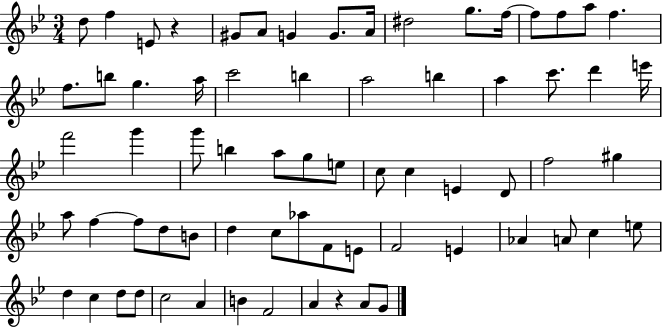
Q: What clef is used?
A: treble